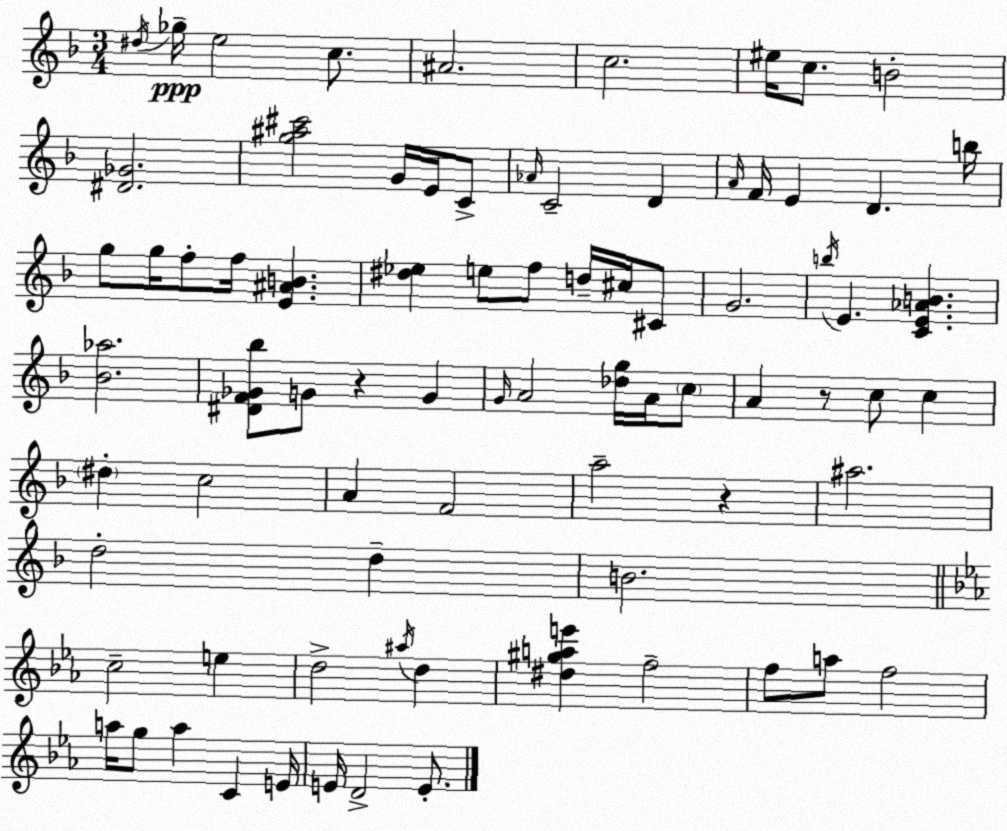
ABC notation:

X:1
T:
M:3/4
L:1/8
K:F
{/^d/2} !ppp!!tenuto!_g/2 e4 c3/2 | ^A6 | c6 | ^e/2 c3/2 .=B4 |
[^D_G]6 | [g^a^c']4 G/2 E/2 !accent!=C | {_A/2} !tenuto!C4 D2 | {A/2} F/2 E2 D3 =b/2 |
g g/2 .f f/2 [E^A=B]3 | [^d_e]2 =e f !tenuto!=d/2 ^c/2 ^C | G6 | {/=b/2} E3 [CE_A=B]3 |
[B_a]6 | [^DF_Gb] =G z2 =G2 | {G/2} A4 [_dg]/2 A/2 c | A2 z c c2 |
.^d2 c4 | A2 F4 | !tenuto!a4 z2 | ^a6 |
.d4 !tenuto!d2 | =B6 ||
K:Cm
!tenuto!c4 =e2 | !accent!d4 {/^a/2} d2 | [^d^g=a=e']2 !tenuto!f4 | f =a f4 |
=a/2 g =a2 C2 =E/2 | =E/2 !accent!D4 .=E3/2 |]